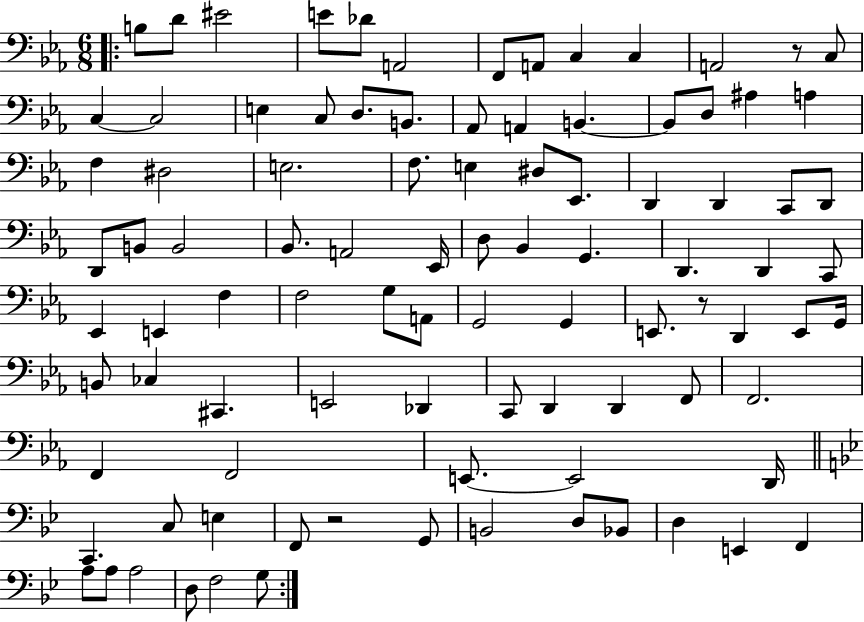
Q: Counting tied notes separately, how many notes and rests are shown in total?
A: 95